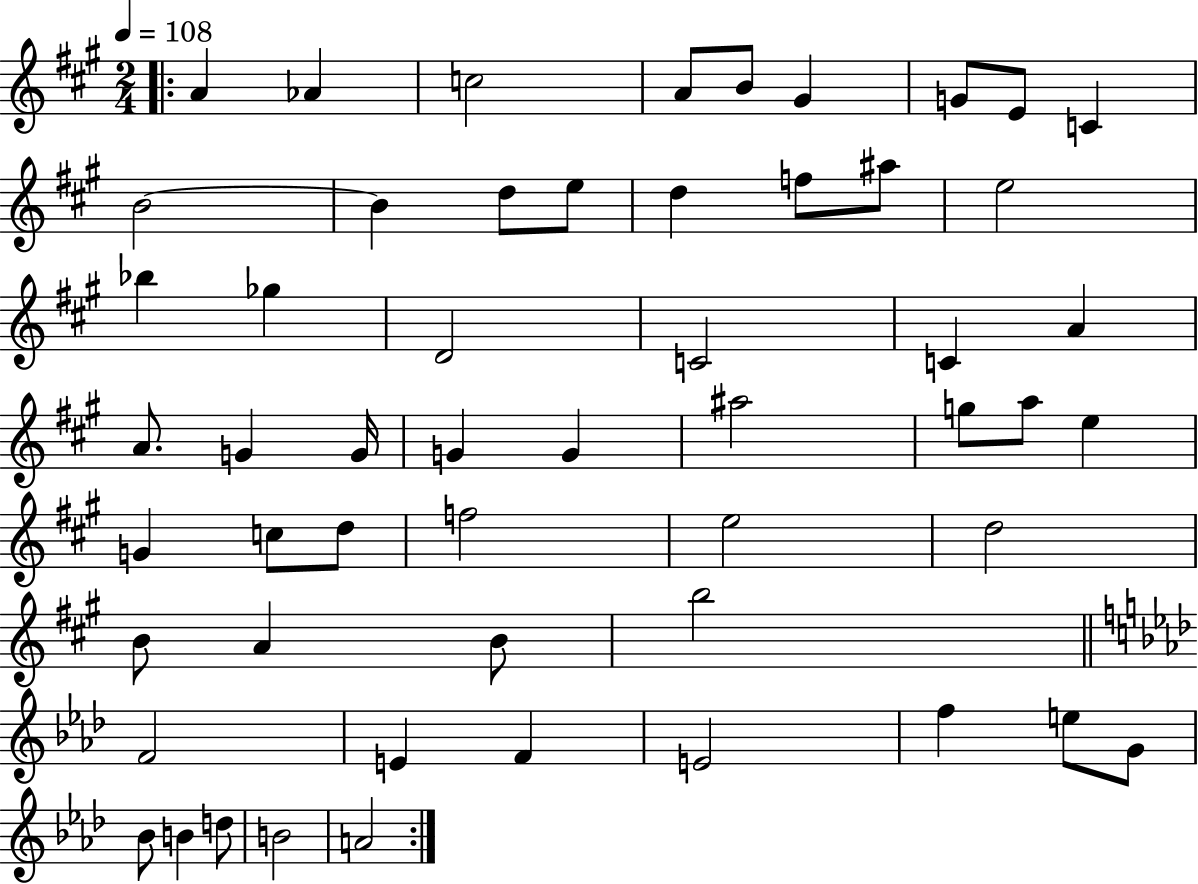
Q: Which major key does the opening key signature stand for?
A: A major